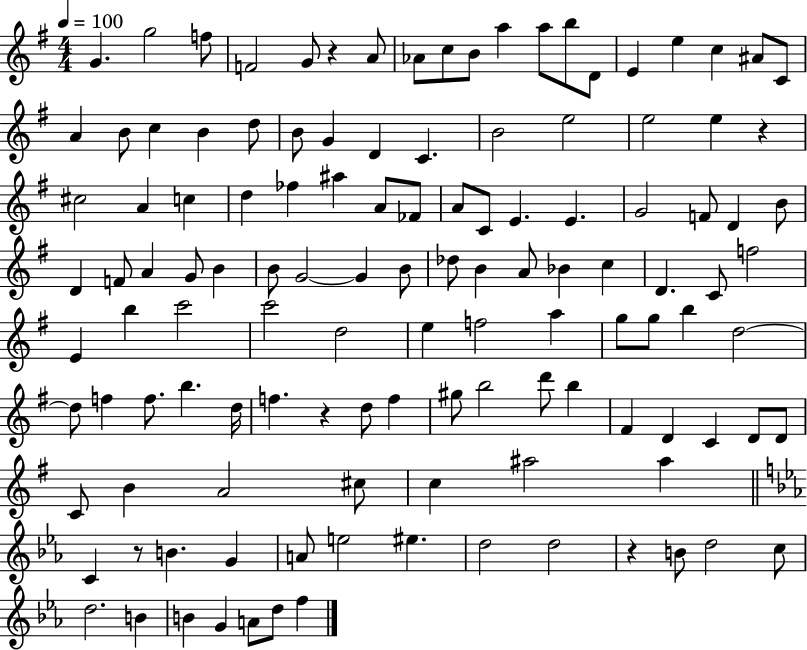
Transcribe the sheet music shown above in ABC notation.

X:1
T:
M:4/4
L:1/8
Q:1/4=100
K:G
G3 g4 =f | =F4 G z2 A | _A c B =a2 =a b D | E2 e2 c2 ^A C |
A2 B c2 B2 d | B G2 D2 C3 | B4 e4 | e4 e2 z2 |
^c4 A2 =c2 | d2 _f2 ^a2 =A _F | A C E3 E3 | G4 =F D2 B |
D2 =F A2 G B2 | B G4- G2 B | _d B2 A _B2 c2 | D3 C =f4 |
E2 b2 c'4 | c'4 d4 | e2 =f4 a2 | g g b2 d4- |
d =f2 =f3/2 b3 d/2 | =f3 z2 d =f2 | ^g b4 d' b2 | F2 D2 C2 D D |
C B2 A4 ^c | c2 ^a4 ^a2 ||
K:Eb
C2 z =B3 G2 | =A =e4 ^e3 | d4 d4 | z2 =B d4 c |
d6 =B2 | =B2 G2 =A d f2 |]